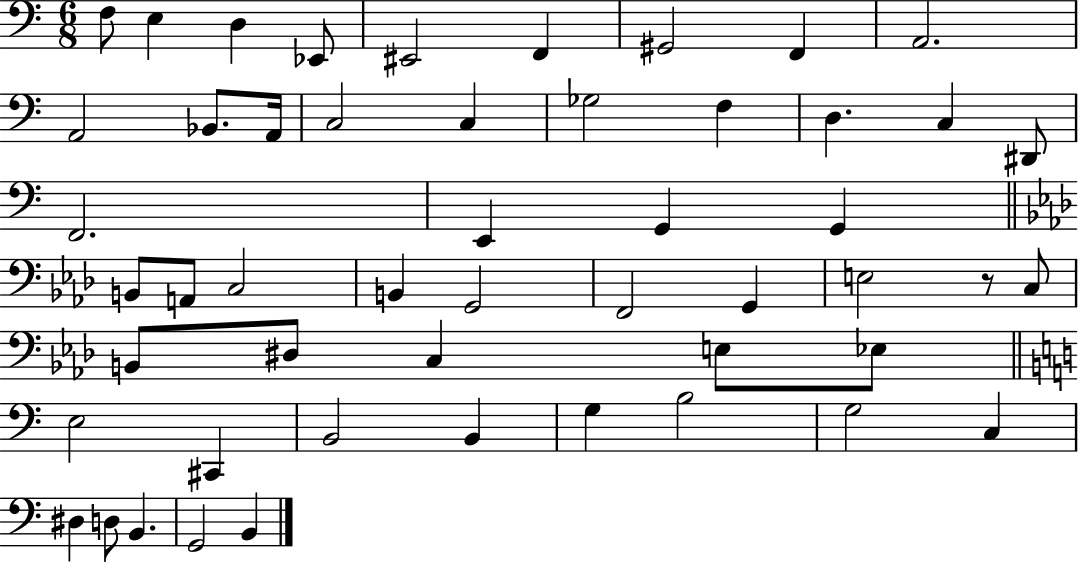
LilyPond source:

{
  \clef bass
  \numericTimeSignature
  \time 6/8
  \key c \major
  f8 e4 d4 ees,8 | eis,2 f,4 | gis,2 f,4 | a,2. | \break a,2 bes,8. a,16 | c2 c4 | ges2 f4 | d4. c4 dis,8 | \break f,2. | e,4 g,4 g,4 | \bar "||" \break \key aes \major b,8 a,8 c2 | b,4 g,2 | f,2 g,4 | e2 r8 c8 | \break b,8 dis8 c4 e8 ees8 | \bar "||" \break \key c \major e2 cis,4 | b,2 b,4 | g4 b2 | g2 c4 | \break dis4 d8 b,4. | g,2 b,4 | \bar "|."
}